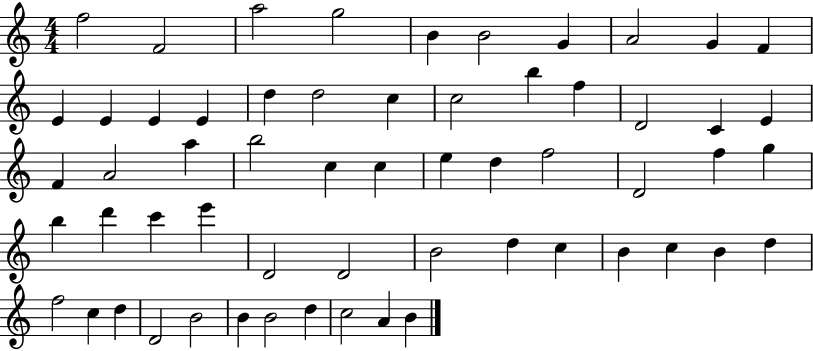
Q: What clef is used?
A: treble